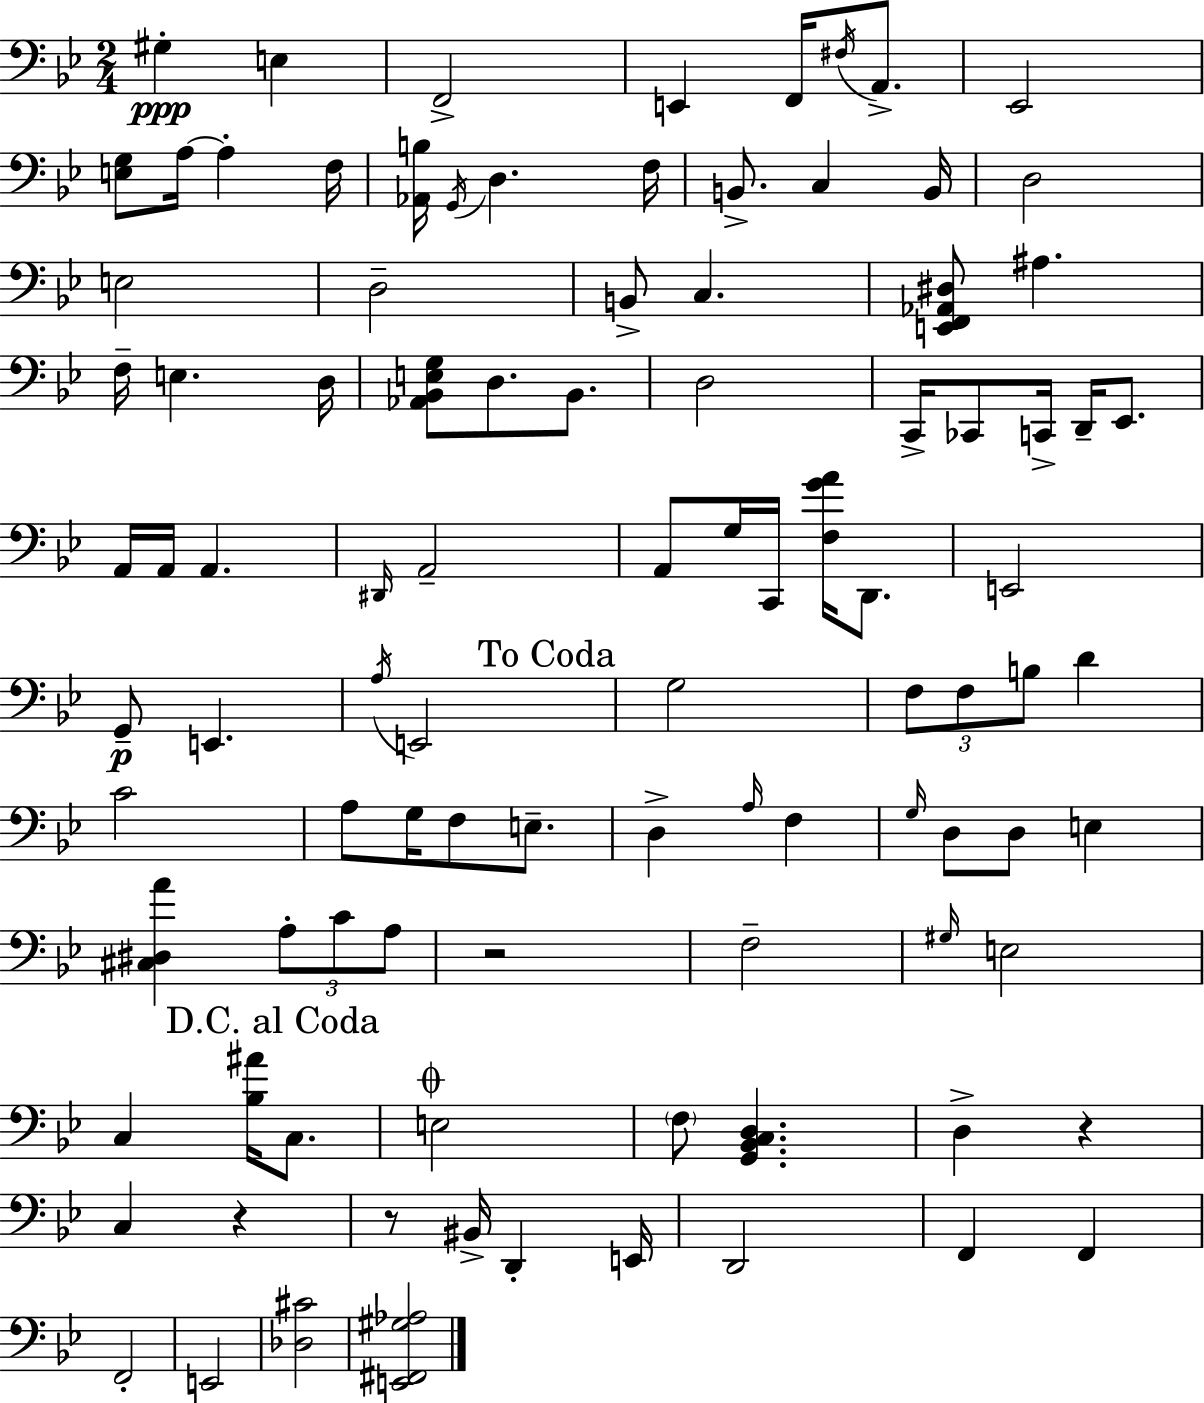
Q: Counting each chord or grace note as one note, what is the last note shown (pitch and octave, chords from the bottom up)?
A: [E2,F#2,G#3,Ab3]